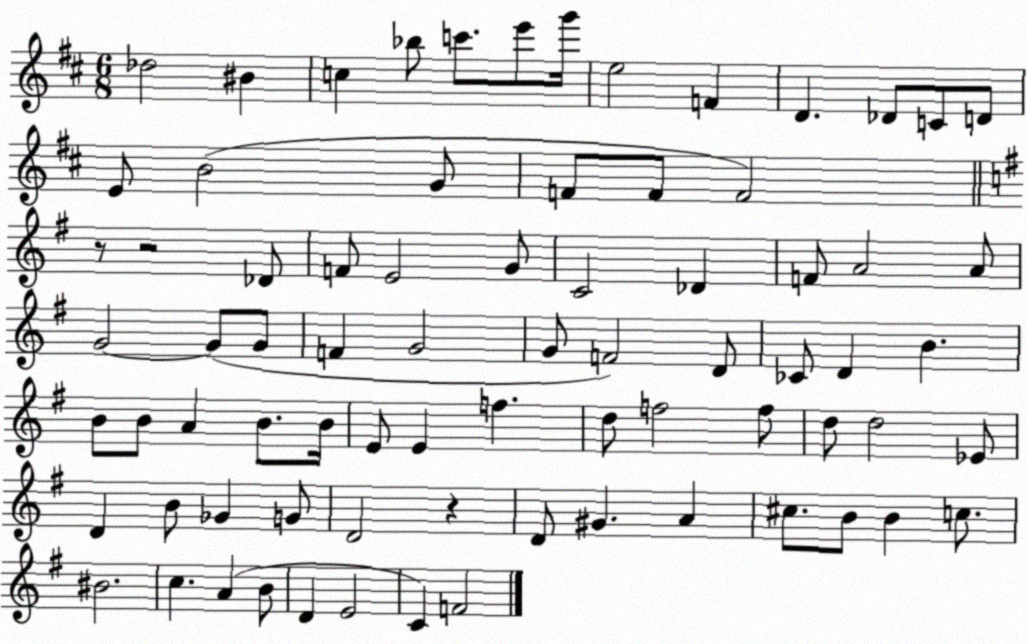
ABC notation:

X:1
T:
M:6/8
L:1/8
K:D
_d4 ^B2 | =c2 _b =c'3/2 e' g'/2 | e4 =F2 | D3 _D =C =D |
E (B4 G | =F =F =F4) ||
K:G
z z4 _D | =F E4 G | C4 _D2 | =F A4 A |
G4- (G G | =F2 G4 | G =F4) D | _C D2 B3 |
B B A2 B3/2 B/2 | E E2 =f3 | d =f4 =f | d d4 _E |
D2 B _G2 =G | D4 z2 | D ^G3 A2 | ^c3/2 B B2 =c3/2 |
^B6 | c3 (A2 B | D2 E4 | C2) =F4 |]